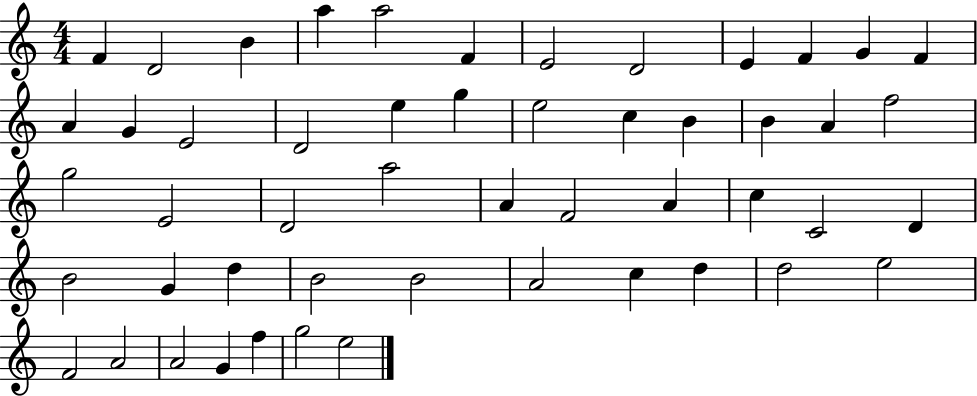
{
  \clef treble
  \numericTimeSignature
  \time 4/4
  \key c \major
  f'4 d'2 b'4 | a''4 a''2 f'4 | e'2 d'2 | e'4 f'4 g'4 f'4 | \break a'4 g'4 e'2 | d'2 e''4 g''4 | e''2 c''4 b'4 | b'4 a'4 f''2 | \break g''2 e'2 | d'2 a''2 | a'4 f'2 a'4 | c''4 c'2 d'4 | \break b'2 g'4 d''4 | b'2 b'2 | a'2 c''4 d''4 | d''2 e''2 | \break f'2 a'2 | a'2 g'4 f''4 | g''2 e''2 | \bar "|."
}